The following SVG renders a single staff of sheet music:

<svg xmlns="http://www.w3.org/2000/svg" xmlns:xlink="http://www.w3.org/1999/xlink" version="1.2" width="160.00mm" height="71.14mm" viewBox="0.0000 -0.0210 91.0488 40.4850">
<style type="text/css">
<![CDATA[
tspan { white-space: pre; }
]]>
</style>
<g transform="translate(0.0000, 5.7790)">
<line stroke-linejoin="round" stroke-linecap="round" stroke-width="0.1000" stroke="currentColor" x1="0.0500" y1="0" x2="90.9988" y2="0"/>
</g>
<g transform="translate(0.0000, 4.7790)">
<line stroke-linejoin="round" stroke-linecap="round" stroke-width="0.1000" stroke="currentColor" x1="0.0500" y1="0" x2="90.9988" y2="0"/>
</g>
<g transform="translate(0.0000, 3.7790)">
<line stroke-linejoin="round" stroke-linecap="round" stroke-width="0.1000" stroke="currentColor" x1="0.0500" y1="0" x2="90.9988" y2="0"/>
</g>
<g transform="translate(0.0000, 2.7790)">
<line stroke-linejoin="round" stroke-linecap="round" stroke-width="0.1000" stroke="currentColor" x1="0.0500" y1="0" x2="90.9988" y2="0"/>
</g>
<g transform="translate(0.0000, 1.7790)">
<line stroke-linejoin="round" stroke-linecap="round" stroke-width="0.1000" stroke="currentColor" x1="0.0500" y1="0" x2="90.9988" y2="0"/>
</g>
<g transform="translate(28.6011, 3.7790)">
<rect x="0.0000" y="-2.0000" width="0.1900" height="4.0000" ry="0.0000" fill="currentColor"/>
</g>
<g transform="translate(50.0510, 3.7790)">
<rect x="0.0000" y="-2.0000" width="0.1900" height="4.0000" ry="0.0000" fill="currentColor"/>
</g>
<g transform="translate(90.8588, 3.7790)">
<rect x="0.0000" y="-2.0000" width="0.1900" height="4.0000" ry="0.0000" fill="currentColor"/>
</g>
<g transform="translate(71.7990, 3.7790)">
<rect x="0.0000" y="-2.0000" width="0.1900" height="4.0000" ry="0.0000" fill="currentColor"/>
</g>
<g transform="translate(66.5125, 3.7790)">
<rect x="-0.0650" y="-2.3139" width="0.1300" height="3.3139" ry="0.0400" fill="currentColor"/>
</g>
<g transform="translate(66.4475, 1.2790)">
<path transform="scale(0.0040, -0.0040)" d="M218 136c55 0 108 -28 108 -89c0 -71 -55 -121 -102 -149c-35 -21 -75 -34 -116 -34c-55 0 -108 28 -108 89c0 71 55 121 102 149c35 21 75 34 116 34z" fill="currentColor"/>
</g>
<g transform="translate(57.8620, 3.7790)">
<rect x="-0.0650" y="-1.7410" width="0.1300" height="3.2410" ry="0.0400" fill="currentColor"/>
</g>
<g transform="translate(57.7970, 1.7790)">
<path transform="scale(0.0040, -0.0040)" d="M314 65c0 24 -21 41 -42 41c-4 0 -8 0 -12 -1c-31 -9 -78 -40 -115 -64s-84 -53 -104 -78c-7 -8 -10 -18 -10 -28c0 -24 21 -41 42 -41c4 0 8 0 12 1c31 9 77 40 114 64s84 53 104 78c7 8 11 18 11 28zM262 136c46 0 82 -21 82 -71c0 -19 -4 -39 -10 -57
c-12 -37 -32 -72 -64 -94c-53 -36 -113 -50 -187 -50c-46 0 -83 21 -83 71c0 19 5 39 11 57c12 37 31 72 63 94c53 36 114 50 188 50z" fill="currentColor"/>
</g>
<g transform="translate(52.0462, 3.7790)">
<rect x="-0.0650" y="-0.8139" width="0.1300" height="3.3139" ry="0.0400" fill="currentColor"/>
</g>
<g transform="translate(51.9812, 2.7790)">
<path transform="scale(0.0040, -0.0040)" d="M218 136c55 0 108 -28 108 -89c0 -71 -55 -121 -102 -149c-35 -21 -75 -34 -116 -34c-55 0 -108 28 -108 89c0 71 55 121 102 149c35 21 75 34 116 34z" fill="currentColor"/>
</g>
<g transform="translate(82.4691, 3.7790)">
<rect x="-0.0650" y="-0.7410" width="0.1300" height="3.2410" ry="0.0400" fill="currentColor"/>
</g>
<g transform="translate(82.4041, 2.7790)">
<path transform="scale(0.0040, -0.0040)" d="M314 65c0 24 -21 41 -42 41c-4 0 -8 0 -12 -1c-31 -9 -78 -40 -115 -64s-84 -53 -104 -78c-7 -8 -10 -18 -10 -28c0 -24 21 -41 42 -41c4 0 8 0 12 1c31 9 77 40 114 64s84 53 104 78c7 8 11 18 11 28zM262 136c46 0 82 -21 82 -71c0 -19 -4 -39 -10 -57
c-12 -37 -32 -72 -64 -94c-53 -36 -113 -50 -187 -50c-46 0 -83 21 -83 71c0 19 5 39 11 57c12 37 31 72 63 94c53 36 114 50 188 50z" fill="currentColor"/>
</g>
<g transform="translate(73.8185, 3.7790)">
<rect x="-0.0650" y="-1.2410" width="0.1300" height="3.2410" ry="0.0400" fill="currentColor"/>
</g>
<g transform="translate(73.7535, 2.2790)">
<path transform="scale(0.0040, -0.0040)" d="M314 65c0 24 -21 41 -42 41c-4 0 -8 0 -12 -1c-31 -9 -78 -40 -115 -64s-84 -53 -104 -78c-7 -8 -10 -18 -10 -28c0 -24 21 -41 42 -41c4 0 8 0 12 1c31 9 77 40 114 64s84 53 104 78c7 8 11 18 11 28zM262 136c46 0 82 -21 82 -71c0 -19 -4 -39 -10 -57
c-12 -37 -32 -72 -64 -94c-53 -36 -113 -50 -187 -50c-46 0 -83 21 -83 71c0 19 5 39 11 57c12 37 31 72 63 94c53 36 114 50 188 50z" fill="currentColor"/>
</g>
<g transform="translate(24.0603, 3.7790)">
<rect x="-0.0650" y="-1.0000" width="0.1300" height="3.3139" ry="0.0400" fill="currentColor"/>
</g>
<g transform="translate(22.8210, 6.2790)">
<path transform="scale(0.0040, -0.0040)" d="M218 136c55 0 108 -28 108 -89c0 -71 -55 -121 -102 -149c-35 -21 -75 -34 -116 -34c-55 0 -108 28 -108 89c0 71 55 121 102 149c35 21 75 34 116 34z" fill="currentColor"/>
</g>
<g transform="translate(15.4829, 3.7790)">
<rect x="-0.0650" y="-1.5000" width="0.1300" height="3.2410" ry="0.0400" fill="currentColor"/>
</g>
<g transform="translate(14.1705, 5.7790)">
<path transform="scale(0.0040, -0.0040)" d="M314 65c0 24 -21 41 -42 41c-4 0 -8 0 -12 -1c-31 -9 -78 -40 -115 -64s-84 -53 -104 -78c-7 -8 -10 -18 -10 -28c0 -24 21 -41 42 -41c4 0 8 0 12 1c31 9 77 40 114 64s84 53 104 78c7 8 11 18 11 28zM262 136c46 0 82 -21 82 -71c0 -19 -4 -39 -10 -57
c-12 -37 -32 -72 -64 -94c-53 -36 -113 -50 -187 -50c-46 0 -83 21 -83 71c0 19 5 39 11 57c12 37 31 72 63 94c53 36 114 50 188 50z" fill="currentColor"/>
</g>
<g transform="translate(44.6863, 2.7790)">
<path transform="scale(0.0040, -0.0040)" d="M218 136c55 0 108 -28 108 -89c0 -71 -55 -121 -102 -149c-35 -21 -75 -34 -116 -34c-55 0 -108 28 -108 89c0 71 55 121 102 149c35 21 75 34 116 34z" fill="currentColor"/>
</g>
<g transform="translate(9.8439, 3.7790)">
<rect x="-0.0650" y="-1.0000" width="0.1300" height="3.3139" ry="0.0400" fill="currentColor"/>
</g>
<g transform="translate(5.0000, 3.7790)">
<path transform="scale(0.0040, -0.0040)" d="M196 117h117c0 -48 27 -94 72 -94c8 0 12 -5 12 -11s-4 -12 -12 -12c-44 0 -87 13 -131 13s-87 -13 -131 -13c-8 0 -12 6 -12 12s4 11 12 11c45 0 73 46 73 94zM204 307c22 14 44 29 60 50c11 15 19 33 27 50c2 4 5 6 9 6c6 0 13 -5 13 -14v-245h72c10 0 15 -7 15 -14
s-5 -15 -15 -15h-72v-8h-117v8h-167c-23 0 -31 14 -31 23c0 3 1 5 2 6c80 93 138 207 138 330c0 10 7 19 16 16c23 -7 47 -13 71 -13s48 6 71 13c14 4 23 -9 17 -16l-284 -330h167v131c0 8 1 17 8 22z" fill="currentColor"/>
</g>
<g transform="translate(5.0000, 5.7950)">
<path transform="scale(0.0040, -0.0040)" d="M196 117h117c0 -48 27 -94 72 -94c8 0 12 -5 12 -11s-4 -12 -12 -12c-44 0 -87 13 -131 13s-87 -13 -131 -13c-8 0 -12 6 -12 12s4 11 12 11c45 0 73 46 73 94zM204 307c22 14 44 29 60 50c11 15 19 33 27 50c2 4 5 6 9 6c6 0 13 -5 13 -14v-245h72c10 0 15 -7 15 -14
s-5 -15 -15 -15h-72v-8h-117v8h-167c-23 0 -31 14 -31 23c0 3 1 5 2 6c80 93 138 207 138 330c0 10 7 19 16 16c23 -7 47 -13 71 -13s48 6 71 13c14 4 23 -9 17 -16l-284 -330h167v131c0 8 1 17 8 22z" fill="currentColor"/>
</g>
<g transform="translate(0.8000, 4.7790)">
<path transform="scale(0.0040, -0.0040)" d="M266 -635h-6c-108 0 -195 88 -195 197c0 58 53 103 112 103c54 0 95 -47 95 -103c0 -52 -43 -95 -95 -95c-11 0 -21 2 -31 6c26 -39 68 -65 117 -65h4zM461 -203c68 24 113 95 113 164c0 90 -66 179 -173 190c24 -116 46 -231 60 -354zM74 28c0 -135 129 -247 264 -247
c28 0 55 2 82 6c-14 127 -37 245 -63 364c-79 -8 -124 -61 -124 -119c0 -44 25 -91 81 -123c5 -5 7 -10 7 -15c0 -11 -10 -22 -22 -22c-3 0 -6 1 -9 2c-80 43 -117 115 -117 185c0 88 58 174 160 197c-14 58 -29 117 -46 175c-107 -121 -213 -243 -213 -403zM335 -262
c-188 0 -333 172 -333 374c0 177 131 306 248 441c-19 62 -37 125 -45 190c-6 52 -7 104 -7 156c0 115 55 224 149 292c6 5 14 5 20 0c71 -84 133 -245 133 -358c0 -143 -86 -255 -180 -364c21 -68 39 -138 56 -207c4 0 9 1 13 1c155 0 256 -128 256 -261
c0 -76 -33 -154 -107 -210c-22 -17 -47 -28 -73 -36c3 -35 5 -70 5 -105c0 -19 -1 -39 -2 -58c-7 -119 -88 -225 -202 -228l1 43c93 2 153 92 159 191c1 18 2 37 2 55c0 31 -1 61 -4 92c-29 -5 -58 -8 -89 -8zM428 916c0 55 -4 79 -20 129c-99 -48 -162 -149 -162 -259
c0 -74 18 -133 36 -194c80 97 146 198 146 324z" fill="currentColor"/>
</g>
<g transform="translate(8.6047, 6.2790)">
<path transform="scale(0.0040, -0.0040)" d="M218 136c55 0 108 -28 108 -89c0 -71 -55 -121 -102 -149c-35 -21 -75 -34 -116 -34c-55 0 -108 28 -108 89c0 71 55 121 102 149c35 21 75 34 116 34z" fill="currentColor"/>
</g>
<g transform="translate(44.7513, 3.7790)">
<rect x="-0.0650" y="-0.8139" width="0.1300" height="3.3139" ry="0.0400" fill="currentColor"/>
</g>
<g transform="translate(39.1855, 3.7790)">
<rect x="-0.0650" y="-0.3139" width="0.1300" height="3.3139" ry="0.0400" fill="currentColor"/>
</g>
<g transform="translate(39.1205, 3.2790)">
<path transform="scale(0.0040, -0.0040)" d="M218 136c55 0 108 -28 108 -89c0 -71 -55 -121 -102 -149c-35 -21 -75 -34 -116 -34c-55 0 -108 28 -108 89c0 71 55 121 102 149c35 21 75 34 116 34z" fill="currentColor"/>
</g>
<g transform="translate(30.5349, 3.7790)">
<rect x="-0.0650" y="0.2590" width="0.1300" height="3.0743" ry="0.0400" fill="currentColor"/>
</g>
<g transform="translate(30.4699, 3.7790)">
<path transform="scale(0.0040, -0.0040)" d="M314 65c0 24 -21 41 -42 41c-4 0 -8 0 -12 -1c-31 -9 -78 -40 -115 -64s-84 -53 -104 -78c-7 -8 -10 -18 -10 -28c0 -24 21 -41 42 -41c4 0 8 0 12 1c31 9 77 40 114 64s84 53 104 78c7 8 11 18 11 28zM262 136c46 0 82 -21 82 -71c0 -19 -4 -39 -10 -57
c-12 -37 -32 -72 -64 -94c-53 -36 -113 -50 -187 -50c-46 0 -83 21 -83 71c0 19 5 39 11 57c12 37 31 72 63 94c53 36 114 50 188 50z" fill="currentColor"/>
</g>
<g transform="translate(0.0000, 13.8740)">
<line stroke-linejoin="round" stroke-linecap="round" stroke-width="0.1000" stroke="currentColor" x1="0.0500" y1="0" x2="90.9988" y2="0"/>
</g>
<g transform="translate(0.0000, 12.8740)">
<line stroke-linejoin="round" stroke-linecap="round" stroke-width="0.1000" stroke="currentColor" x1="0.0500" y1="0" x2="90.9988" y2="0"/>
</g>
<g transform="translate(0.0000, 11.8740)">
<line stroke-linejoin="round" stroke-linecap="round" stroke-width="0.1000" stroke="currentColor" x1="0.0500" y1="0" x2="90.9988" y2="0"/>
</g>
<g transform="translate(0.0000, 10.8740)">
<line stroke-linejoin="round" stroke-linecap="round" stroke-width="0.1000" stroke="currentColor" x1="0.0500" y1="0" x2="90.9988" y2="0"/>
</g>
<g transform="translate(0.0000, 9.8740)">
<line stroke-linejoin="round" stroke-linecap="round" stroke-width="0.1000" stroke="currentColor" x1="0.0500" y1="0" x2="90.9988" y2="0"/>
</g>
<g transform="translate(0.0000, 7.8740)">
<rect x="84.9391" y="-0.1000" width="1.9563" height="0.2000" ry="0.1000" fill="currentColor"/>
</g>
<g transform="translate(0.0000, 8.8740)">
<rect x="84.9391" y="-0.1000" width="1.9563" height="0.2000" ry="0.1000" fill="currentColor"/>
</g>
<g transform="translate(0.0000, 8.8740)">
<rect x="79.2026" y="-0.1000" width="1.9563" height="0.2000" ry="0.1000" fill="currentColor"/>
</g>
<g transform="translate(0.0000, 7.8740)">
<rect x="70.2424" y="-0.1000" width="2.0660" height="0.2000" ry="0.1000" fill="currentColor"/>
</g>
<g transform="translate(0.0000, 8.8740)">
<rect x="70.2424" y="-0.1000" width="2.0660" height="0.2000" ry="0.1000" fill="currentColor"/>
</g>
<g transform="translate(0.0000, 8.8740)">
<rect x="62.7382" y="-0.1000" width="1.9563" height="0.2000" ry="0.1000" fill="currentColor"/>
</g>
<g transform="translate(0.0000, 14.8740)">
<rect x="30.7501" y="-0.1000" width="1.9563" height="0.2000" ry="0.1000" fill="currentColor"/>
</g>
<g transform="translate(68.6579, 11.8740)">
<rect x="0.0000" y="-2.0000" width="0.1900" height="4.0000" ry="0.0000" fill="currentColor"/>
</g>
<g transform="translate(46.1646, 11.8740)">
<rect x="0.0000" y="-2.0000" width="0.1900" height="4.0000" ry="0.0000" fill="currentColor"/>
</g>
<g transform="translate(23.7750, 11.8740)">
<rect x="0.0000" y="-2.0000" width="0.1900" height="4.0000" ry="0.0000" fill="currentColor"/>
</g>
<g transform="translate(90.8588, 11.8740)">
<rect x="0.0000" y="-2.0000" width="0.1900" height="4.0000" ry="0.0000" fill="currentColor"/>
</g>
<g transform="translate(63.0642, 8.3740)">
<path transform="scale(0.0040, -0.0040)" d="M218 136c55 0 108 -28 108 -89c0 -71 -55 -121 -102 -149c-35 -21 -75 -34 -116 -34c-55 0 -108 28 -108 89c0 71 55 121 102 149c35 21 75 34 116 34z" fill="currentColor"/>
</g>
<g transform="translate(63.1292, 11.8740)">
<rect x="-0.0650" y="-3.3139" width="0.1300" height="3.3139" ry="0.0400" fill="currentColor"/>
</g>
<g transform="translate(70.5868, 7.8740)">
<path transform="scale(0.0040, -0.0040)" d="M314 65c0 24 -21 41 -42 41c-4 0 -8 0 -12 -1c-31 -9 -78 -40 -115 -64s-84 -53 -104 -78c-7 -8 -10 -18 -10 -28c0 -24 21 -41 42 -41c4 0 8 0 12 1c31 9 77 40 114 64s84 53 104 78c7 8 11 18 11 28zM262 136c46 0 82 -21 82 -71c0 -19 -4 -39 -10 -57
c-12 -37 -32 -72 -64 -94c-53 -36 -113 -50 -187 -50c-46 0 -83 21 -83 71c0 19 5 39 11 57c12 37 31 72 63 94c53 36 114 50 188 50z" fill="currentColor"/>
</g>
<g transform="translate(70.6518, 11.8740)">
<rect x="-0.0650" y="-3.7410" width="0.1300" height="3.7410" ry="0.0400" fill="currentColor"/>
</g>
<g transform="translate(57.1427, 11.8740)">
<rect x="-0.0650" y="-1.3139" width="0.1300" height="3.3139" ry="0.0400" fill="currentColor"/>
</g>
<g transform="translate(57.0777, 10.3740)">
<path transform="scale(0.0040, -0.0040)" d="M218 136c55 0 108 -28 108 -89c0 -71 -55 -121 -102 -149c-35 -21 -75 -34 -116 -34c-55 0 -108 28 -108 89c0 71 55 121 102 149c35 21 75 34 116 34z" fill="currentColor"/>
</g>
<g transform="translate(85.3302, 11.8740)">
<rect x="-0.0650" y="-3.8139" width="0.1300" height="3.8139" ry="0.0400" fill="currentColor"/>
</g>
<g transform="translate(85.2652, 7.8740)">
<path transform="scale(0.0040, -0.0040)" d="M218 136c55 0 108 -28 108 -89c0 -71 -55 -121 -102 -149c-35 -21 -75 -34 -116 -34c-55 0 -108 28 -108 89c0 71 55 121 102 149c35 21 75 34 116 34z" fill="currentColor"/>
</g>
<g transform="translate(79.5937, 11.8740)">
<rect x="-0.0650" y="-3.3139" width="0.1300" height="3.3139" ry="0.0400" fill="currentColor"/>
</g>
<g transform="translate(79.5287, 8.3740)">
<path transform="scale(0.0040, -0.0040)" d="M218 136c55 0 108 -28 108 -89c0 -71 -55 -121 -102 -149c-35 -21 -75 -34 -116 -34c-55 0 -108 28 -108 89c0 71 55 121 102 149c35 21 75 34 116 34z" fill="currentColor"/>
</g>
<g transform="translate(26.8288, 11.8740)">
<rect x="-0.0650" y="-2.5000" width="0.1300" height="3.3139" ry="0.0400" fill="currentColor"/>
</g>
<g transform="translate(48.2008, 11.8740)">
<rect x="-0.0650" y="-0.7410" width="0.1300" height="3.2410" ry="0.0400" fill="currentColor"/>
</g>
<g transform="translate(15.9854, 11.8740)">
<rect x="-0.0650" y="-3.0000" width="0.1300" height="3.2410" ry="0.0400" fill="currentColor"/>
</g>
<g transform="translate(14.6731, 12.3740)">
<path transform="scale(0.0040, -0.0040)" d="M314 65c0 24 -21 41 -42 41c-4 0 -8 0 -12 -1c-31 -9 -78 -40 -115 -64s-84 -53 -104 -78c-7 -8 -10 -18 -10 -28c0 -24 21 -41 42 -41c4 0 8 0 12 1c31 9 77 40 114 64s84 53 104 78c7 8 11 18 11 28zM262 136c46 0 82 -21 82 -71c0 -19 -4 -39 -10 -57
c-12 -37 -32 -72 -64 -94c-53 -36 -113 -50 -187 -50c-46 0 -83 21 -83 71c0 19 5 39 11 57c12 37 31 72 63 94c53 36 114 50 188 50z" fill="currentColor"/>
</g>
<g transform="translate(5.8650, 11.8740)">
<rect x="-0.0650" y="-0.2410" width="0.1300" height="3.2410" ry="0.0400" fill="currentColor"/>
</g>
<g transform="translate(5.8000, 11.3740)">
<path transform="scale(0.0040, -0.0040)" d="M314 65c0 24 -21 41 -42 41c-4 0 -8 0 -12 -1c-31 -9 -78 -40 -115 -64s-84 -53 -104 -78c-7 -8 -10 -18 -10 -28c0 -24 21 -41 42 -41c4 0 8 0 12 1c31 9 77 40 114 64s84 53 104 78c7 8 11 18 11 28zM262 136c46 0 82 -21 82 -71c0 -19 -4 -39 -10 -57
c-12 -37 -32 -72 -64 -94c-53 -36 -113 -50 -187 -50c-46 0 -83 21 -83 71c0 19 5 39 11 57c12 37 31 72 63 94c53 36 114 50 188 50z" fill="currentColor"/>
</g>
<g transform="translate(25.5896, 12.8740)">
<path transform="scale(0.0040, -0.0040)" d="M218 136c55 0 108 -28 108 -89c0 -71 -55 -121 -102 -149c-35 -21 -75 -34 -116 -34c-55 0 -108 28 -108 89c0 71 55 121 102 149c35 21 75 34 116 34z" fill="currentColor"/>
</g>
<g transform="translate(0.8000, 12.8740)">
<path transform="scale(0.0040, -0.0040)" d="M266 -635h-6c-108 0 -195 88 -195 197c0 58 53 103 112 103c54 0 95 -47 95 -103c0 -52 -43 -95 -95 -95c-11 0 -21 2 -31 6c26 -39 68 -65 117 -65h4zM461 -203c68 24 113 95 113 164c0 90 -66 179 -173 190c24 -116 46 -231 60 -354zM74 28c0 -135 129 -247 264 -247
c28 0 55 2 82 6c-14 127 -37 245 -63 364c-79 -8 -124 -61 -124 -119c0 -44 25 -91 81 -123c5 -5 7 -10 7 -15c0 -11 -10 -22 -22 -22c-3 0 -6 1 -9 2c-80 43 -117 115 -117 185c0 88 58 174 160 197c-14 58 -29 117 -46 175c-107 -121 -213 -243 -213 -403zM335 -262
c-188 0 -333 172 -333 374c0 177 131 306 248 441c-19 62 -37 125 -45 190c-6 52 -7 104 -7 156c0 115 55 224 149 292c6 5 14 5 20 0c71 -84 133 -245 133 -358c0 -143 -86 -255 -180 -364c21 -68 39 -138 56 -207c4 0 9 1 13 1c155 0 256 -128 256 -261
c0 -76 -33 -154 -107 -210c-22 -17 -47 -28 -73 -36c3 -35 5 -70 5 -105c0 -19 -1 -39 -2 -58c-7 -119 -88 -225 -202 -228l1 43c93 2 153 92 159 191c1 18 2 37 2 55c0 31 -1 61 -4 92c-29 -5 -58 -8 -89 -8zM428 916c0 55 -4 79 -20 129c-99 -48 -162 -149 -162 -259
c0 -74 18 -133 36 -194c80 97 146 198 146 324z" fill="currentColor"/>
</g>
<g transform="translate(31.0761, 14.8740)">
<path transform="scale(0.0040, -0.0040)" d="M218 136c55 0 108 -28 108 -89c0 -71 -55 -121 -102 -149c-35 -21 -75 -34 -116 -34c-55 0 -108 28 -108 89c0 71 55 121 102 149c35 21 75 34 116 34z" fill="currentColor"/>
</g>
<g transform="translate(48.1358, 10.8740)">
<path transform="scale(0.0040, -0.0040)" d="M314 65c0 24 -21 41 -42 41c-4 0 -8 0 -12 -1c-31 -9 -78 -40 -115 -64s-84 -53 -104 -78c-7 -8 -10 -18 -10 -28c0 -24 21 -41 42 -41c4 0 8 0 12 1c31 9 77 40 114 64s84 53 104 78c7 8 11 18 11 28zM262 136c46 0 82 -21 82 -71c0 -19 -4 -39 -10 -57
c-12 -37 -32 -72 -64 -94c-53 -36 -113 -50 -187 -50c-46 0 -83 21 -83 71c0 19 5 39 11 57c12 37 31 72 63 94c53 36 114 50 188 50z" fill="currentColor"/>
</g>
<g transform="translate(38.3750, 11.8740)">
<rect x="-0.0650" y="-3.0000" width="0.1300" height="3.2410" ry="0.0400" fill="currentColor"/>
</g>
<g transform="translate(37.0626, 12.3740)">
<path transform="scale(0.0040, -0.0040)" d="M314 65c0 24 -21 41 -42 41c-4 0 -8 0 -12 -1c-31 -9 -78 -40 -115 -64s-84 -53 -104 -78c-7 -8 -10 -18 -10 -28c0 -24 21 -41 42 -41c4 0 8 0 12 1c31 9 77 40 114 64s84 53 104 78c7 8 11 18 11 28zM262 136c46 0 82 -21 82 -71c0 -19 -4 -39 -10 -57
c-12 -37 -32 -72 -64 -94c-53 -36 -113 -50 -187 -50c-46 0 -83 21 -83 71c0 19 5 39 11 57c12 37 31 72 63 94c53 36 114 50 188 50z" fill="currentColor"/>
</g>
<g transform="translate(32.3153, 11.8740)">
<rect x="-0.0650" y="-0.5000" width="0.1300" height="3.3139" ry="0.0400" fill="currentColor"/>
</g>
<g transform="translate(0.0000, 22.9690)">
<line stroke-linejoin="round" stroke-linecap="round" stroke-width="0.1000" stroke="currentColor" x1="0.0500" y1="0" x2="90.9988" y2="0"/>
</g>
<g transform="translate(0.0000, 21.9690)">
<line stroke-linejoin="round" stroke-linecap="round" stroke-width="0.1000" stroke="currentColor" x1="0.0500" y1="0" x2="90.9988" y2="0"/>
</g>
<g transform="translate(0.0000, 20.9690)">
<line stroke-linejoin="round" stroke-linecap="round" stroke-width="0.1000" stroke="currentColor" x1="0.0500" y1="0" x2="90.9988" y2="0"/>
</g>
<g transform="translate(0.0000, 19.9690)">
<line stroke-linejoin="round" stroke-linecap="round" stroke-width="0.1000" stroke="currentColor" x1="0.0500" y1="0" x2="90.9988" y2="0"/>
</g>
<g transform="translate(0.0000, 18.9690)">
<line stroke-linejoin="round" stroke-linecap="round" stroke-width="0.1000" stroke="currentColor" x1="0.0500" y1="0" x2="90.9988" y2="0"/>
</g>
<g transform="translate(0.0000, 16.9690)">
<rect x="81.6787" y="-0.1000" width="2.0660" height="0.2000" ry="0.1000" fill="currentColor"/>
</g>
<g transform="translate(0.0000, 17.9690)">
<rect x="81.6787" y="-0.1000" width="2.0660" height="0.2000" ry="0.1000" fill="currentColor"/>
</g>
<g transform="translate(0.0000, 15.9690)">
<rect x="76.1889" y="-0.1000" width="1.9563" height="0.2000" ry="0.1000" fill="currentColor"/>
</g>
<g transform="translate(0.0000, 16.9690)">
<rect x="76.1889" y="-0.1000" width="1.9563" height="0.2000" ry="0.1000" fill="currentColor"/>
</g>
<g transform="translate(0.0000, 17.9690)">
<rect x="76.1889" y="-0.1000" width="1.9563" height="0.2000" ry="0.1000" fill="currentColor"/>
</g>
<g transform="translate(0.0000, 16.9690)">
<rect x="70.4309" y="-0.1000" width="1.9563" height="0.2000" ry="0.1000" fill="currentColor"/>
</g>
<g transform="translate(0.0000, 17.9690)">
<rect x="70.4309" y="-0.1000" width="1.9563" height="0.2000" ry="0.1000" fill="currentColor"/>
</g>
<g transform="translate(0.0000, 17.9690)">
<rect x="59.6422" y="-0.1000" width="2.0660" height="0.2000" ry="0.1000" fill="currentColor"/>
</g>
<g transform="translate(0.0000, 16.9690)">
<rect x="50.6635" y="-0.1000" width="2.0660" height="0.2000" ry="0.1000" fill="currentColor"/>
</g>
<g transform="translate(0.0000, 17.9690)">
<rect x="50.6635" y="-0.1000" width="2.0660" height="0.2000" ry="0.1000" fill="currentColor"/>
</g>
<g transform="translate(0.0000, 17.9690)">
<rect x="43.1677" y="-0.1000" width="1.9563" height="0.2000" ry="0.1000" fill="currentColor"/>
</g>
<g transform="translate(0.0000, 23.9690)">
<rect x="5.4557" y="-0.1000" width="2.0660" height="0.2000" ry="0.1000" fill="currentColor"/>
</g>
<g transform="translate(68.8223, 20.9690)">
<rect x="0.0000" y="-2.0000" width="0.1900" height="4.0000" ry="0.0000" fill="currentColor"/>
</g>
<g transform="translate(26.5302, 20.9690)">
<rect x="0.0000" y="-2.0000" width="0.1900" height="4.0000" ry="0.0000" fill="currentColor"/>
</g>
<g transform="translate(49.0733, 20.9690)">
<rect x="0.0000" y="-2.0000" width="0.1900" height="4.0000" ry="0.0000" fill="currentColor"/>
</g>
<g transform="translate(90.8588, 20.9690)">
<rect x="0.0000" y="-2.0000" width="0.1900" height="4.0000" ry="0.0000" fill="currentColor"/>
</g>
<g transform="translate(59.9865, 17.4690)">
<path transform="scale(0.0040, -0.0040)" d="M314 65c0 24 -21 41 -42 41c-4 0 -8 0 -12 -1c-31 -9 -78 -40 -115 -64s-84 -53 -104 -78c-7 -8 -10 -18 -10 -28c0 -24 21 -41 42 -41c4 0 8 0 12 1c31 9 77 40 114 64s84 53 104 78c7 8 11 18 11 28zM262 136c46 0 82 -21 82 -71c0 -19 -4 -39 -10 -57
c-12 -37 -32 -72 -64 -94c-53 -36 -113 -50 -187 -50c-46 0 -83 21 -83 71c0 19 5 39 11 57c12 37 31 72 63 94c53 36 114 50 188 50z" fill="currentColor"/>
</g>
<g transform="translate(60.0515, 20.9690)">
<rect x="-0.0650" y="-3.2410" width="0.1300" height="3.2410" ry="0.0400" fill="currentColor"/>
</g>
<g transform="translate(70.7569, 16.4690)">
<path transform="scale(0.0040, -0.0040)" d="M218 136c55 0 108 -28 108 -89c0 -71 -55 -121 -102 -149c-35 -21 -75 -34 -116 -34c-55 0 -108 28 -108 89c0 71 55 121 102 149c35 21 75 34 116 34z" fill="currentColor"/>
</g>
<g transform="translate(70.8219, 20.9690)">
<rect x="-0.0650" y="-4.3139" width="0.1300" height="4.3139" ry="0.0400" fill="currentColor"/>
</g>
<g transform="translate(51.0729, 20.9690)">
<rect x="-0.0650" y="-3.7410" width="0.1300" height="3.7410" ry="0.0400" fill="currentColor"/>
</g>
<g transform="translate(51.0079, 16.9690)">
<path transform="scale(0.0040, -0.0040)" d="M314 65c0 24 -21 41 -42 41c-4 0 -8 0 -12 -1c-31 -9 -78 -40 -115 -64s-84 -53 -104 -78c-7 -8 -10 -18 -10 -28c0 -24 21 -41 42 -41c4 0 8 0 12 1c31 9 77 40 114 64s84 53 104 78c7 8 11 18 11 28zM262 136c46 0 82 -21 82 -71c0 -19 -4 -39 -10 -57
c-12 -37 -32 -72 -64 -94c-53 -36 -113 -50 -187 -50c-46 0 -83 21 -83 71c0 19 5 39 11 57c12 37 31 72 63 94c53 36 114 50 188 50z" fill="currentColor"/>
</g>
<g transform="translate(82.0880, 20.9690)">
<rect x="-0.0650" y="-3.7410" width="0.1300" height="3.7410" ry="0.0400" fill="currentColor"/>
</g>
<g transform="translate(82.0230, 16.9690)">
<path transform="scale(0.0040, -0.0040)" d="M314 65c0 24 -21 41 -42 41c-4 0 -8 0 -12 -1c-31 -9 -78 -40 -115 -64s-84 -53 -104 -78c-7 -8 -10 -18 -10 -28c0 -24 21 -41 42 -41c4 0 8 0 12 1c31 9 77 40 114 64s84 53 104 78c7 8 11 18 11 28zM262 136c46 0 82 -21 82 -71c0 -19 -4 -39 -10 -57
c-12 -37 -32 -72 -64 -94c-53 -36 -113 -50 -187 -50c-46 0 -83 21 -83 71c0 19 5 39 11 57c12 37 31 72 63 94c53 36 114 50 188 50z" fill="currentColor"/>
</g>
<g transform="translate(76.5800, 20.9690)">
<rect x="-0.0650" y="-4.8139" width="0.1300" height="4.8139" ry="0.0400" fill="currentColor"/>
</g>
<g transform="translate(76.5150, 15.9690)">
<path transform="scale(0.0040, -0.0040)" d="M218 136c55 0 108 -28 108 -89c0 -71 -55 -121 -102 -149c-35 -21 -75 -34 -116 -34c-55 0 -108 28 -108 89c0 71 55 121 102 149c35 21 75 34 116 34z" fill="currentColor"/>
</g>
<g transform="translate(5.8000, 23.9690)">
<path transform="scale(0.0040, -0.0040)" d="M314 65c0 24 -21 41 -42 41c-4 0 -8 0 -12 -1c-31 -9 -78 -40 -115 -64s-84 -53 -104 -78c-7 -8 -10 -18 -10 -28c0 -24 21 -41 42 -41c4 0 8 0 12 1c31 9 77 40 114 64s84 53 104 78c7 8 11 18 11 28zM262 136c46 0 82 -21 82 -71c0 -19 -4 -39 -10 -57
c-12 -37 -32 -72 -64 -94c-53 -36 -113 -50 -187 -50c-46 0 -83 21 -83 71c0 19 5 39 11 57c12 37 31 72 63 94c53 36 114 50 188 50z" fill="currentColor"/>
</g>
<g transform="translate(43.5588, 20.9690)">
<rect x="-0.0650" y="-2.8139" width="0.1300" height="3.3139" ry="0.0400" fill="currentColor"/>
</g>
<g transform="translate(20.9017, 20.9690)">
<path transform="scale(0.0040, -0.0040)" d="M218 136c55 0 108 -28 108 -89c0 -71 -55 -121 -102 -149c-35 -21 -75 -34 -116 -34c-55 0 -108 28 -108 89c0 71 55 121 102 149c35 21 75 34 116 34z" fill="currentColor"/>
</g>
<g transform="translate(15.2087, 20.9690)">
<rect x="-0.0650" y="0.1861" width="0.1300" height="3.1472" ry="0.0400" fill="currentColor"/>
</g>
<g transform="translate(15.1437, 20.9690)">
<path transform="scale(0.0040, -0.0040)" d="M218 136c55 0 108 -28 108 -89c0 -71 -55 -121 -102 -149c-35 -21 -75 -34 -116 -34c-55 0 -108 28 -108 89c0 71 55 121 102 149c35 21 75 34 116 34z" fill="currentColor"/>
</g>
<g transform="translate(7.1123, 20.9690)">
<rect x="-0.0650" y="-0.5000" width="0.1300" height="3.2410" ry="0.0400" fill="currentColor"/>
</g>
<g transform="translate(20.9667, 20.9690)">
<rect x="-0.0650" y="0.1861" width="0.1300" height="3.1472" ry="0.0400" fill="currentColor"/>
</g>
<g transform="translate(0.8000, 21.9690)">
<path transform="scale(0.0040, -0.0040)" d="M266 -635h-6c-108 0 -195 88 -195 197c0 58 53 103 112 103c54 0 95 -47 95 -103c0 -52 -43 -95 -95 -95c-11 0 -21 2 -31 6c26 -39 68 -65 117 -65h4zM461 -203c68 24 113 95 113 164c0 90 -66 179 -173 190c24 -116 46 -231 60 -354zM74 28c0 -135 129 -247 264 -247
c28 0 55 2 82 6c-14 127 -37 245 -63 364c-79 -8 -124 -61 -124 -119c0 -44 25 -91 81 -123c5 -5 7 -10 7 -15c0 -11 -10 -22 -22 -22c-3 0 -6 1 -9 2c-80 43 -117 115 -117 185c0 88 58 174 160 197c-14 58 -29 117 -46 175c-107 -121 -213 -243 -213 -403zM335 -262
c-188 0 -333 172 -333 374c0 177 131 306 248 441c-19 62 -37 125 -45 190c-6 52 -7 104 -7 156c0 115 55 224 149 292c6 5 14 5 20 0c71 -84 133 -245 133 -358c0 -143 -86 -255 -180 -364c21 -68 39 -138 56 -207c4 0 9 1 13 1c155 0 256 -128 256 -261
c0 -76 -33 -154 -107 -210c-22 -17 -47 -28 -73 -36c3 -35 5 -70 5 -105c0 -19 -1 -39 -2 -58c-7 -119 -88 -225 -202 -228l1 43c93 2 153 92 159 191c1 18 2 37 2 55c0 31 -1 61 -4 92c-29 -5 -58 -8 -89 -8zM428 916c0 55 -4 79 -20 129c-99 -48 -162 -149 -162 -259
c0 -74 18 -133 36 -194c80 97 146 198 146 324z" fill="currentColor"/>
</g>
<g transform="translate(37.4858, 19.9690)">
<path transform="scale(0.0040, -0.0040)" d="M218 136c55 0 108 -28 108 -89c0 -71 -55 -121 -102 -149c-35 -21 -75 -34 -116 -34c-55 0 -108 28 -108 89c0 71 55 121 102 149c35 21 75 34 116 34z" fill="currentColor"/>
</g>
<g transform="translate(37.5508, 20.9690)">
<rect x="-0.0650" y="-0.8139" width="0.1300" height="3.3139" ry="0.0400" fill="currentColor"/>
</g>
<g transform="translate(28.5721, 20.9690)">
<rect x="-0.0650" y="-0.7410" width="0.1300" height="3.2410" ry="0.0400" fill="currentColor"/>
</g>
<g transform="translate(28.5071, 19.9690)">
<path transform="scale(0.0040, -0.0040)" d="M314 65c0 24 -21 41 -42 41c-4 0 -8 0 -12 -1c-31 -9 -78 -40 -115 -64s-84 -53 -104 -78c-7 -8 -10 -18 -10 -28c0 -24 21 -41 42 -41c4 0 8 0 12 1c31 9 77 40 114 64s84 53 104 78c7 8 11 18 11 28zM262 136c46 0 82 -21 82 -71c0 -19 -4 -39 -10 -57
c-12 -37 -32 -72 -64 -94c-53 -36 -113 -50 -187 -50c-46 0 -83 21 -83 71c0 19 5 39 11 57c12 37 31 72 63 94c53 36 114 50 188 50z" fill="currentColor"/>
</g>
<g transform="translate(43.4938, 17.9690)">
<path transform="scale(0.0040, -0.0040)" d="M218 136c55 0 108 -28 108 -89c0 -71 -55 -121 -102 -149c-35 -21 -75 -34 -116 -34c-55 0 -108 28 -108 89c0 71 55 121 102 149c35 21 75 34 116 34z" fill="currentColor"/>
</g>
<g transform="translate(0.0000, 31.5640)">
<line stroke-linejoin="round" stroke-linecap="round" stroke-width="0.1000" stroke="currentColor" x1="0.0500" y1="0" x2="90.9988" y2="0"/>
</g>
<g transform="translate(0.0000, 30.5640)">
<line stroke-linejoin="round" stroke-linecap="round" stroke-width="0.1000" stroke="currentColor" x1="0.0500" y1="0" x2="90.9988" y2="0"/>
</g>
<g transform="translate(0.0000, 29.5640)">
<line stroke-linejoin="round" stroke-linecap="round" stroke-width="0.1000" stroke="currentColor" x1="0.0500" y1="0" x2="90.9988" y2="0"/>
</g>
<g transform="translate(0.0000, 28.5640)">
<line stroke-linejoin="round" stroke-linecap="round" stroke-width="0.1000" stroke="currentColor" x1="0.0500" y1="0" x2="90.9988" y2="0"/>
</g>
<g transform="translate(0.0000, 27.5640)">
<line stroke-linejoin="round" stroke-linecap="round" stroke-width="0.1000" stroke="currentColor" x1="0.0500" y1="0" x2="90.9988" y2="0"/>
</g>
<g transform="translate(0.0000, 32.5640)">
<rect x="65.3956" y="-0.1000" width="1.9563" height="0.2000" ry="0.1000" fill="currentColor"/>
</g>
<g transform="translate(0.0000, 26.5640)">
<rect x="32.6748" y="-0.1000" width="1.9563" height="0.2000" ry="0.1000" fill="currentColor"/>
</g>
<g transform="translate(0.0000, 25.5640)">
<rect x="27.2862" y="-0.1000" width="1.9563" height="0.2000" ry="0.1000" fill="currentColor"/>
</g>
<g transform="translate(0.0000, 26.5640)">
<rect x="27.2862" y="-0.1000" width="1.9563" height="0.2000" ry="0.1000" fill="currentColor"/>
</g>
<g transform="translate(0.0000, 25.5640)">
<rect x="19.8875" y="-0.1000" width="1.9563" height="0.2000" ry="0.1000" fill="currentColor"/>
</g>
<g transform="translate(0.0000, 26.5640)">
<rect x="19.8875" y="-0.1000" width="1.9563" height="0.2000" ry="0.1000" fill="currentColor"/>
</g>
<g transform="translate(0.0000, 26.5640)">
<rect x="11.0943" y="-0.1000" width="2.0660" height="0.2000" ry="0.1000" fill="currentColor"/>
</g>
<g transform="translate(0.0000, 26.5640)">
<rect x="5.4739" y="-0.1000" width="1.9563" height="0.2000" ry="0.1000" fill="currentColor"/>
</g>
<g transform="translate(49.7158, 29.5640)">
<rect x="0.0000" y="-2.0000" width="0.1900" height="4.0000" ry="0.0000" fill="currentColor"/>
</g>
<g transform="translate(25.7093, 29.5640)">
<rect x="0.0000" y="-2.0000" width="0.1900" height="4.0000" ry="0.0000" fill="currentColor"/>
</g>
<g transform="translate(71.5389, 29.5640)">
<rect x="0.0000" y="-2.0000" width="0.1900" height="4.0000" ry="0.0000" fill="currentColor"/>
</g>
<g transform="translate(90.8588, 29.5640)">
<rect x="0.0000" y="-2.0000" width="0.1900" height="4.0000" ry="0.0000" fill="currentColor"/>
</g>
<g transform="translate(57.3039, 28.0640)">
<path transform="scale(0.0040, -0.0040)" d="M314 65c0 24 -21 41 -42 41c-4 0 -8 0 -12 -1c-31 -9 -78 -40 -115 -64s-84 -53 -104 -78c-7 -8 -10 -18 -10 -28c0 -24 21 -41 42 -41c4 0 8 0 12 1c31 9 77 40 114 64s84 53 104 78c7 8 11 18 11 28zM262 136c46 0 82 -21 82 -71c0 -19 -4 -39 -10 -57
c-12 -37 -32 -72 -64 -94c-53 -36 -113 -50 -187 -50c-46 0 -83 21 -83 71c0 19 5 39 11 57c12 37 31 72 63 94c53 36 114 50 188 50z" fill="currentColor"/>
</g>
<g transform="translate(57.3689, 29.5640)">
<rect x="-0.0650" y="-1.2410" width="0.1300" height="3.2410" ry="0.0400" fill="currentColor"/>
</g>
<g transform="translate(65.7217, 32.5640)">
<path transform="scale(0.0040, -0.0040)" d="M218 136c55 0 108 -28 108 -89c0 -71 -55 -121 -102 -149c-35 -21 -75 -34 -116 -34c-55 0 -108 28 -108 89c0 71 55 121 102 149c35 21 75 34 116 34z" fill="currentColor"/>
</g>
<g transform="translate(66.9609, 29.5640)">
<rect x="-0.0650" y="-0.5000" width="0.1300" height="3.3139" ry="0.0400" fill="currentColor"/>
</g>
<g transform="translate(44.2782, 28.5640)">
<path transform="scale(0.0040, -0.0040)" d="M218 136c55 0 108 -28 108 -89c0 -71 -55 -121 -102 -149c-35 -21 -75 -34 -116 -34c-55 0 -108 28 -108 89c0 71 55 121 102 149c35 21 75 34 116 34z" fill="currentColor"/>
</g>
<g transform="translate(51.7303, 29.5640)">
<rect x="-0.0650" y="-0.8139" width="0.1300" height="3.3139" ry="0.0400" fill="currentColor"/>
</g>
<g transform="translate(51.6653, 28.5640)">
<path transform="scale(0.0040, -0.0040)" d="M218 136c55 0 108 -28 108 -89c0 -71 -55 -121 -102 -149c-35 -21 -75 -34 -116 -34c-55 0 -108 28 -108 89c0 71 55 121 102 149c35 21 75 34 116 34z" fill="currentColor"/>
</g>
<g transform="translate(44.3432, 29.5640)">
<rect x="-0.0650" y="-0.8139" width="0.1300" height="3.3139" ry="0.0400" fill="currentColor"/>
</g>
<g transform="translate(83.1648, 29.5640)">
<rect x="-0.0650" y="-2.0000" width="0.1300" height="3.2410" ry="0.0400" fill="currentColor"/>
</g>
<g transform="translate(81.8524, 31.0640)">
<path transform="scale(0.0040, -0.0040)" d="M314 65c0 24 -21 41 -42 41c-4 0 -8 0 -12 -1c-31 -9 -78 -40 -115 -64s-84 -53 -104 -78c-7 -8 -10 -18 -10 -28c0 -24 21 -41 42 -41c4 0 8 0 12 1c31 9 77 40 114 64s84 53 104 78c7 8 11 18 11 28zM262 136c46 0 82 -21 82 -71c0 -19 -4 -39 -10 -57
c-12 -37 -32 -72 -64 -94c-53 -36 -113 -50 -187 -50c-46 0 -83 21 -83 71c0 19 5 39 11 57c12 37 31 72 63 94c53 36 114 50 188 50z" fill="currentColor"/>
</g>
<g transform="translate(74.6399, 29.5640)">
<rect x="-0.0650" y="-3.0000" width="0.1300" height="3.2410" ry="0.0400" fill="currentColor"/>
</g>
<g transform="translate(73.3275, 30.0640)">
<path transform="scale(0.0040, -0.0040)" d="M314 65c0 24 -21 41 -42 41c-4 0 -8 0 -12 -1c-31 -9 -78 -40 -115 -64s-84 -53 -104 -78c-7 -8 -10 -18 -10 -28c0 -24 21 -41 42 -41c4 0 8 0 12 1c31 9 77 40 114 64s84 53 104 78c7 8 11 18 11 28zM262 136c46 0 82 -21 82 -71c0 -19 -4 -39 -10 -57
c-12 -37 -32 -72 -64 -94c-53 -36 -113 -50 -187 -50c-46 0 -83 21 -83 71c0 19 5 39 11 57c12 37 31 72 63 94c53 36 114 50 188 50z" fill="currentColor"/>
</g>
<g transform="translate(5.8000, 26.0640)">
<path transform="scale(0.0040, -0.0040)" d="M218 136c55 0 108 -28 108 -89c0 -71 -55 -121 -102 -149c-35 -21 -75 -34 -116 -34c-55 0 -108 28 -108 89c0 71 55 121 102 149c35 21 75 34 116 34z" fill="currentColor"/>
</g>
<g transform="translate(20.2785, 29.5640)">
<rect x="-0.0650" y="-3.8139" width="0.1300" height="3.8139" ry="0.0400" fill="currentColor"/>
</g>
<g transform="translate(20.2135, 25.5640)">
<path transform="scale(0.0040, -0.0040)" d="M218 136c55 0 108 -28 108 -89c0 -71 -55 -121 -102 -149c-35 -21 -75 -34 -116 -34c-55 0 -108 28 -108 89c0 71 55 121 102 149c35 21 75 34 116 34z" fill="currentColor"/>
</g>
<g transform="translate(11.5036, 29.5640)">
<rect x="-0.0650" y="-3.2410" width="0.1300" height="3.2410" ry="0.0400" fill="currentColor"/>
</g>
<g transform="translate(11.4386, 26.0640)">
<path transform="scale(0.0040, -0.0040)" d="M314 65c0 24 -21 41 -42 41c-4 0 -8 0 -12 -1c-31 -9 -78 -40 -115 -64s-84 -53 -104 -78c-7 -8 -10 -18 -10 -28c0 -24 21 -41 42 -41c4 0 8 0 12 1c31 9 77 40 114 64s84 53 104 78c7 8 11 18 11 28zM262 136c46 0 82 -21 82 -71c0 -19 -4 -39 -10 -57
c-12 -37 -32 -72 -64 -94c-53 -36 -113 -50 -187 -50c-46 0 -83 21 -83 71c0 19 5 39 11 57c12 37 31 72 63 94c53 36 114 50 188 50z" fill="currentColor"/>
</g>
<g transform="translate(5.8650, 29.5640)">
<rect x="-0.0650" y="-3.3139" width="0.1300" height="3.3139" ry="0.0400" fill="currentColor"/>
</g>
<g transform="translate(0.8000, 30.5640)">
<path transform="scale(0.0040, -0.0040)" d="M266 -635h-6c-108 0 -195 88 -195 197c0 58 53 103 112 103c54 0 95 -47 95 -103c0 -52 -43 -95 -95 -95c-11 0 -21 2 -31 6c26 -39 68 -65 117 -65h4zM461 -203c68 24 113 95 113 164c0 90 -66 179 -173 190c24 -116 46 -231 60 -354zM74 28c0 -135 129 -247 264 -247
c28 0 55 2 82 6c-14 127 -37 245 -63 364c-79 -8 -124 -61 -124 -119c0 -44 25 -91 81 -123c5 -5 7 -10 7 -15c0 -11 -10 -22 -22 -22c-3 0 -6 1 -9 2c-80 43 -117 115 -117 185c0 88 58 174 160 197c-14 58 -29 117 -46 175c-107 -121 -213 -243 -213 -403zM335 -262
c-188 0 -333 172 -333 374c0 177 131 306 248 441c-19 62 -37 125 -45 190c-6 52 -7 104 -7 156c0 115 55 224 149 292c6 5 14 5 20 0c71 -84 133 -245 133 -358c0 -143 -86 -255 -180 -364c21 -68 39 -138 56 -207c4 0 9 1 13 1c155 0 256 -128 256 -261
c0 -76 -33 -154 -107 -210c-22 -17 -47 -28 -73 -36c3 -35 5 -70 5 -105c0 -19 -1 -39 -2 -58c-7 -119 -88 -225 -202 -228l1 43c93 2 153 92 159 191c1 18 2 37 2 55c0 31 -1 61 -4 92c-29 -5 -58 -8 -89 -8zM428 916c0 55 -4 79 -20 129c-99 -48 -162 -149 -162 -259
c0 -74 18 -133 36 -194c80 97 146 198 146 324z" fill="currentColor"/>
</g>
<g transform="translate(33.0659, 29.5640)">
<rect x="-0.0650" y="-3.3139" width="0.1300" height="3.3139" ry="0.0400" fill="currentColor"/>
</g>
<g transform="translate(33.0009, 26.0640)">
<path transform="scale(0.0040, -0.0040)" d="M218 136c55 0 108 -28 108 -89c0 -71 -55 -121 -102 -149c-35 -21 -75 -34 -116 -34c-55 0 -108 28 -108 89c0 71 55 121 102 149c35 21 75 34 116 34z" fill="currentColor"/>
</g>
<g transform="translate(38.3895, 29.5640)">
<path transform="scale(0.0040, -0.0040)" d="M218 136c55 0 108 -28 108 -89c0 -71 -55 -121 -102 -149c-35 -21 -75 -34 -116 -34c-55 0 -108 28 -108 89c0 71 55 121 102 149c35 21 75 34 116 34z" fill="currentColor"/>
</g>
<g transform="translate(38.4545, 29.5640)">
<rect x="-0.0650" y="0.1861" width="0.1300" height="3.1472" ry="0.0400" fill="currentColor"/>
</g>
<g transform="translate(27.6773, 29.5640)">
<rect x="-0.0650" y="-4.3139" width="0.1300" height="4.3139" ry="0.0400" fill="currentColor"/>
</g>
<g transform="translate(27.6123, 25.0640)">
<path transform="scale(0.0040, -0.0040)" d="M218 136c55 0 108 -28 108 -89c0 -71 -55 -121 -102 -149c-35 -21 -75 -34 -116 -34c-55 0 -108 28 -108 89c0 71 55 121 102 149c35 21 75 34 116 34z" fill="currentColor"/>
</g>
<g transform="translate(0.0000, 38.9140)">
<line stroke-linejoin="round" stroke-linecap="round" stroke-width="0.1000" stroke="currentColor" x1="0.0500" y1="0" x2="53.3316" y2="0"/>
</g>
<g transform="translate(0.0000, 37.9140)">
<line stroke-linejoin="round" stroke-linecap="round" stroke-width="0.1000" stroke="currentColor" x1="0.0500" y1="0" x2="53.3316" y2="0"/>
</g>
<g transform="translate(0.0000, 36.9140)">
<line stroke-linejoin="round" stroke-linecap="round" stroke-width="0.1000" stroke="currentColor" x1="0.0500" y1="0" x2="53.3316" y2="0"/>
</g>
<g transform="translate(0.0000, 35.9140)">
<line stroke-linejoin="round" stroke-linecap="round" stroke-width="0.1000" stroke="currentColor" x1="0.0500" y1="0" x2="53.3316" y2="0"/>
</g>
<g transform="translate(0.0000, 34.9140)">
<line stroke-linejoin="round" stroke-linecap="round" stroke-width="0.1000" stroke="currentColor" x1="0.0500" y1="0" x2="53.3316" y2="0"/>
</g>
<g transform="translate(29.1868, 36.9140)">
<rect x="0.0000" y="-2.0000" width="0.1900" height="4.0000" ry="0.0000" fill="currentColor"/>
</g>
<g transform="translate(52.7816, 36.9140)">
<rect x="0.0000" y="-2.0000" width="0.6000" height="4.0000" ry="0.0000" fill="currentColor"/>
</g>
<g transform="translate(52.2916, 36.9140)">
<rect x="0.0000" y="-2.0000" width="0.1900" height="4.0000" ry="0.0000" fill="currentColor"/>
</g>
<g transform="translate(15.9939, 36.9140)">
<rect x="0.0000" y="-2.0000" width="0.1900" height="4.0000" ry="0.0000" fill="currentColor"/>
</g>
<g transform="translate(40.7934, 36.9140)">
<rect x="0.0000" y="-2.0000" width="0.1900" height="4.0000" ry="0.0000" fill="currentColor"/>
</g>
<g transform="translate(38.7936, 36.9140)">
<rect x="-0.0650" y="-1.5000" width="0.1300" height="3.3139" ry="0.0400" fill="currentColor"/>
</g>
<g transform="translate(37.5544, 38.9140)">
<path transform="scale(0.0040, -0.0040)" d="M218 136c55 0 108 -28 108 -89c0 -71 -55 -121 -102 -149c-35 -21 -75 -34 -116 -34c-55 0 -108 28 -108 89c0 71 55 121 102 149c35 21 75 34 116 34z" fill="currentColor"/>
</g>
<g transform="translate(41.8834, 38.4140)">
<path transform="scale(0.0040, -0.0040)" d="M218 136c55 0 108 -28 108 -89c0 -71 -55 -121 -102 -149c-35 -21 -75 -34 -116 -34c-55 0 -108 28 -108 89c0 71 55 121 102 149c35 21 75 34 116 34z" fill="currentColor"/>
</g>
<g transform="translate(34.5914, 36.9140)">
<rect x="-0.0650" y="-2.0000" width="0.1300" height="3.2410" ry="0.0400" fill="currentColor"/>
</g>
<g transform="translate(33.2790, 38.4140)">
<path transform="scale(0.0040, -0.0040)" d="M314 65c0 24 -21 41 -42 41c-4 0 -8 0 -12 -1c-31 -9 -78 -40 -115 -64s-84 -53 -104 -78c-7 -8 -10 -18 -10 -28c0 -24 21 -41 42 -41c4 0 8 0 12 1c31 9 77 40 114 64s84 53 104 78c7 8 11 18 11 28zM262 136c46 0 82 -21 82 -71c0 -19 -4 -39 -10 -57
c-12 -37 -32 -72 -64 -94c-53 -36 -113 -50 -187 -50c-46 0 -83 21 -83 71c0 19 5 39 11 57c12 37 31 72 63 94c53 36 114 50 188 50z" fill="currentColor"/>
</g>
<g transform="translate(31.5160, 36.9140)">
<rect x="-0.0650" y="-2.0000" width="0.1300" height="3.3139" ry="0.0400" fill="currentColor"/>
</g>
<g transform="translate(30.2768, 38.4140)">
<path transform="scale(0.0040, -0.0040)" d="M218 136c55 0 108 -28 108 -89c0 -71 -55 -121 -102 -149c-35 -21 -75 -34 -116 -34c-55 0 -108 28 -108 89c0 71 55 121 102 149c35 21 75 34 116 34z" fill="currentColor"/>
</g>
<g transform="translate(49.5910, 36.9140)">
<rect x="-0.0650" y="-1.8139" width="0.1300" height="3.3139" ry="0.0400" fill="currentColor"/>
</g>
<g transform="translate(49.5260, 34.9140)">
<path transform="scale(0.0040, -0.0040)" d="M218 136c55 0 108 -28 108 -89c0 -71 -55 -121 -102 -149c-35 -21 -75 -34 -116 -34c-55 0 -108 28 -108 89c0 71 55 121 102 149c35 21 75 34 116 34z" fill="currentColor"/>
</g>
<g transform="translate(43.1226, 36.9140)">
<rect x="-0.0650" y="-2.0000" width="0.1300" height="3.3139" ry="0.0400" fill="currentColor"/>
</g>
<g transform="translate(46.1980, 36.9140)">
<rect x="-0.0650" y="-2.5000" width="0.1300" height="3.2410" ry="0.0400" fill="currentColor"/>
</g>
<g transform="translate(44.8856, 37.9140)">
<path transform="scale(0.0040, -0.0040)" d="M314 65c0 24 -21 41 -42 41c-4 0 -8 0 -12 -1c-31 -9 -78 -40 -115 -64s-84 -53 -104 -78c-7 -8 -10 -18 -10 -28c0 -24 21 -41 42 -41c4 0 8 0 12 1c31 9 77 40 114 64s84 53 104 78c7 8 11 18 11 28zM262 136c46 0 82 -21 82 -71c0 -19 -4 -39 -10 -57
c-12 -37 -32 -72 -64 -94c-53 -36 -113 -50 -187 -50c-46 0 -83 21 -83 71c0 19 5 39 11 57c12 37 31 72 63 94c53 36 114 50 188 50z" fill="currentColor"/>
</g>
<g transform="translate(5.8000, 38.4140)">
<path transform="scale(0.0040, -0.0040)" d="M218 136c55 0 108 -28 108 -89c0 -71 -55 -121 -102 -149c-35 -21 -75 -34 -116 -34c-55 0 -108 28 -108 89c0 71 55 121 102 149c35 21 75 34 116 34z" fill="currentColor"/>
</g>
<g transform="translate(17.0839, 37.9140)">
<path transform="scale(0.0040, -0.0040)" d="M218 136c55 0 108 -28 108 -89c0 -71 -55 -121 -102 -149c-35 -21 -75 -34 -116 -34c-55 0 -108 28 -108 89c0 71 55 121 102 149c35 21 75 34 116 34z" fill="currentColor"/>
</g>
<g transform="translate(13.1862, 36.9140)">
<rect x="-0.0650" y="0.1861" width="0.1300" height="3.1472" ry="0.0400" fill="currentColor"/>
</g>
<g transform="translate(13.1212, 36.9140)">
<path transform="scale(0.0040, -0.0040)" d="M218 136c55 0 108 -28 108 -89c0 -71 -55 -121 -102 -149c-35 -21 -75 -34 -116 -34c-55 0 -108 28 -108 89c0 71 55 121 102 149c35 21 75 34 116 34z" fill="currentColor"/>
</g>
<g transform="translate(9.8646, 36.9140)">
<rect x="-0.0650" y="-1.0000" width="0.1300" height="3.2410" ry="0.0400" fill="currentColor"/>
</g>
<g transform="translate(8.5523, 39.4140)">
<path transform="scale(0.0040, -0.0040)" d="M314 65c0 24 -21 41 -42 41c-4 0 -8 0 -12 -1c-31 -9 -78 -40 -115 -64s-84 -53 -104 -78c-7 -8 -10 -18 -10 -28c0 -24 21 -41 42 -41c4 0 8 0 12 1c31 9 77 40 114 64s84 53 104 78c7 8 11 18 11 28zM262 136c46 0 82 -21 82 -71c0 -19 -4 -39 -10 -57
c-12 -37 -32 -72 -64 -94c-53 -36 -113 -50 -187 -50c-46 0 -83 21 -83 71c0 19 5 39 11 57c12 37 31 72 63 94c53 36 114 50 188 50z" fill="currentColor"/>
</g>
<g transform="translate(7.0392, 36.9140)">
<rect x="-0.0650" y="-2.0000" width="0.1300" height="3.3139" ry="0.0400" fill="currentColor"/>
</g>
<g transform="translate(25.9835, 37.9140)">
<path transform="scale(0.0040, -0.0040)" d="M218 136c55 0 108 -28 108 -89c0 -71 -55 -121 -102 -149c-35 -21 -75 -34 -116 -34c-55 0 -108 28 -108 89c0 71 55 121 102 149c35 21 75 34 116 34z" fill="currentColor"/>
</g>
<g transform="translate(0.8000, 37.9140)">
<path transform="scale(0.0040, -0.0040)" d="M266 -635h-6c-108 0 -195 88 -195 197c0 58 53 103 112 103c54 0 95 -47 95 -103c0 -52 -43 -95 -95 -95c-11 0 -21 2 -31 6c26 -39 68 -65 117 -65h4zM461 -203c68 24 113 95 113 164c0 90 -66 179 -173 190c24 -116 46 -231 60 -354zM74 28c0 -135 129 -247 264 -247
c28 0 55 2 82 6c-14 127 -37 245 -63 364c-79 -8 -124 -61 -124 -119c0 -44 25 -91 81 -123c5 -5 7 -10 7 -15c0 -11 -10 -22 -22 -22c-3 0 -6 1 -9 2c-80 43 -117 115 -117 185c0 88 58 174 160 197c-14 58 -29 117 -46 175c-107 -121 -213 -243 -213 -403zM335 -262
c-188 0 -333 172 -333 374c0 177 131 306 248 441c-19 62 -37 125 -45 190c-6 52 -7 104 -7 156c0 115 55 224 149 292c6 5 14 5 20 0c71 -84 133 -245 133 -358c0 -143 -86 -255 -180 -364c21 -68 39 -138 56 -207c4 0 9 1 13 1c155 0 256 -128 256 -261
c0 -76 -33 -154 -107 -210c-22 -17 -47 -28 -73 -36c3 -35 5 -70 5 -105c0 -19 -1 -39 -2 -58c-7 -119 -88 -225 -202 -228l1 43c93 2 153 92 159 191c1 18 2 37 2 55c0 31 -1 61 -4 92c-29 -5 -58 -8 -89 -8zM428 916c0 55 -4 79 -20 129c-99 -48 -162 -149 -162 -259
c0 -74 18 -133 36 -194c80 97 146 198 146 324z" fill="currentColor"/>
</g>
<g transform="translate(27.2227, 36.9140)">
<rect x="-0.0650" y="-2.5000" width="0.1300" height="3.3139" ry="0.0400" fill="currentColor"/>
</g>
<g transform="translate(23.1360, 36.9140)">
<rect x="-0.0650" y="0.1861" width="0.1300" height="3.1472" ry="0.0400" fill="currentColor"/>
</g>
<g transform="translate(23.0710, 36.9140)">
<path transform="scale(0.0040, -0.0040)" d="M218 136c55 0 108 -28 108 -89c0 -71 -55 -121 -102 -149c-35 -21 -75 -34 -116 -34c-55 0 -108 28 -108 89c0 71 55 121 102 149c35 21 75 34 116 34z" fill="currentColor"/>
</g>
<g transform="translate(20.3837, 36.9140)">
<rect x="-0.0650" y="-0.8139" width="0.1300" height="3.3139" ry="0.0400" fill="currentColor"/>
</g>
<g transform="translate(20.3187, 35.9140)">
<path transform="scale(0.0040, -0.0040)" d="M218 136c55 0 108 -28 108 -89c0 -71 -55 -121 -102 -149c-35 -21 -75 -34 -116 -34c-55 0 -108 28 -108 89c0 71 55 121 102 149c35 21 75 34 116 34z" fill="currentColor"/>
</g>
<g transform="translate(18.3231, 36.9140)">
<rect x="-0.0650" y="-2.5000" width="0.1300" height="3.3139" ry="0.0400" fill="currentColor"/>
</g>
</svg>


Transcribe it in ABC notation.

X:1
T:
M:4/4
L:1/8
K:C
D2 E4 D2 | B4 c2 d2 | d2 f4 g2 | e4 d4 |
c4 A4 | G2 C2 A4 | d4 e2 b2 | c'4 b2 c'2 |
C4 B2 B2 | d4 d2 a2 | c'4 b4 | d'2 e'2 c'4 |
b2 b4 c'2 | d'2 b2 B2 d2 | d2 e4 C2 | A4 F4 |
F2 D4 B2 | G2 d2 B2 G2 | F2 F4 E2 | F2 G4 f2 |]